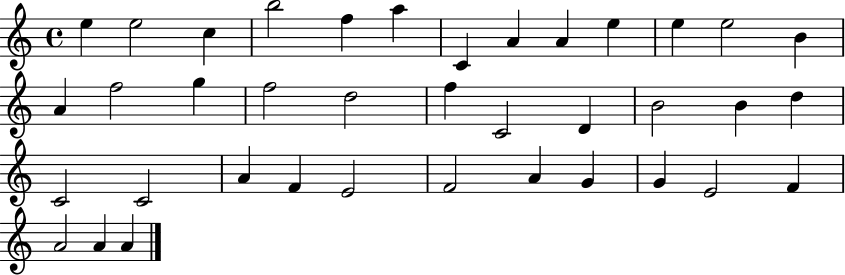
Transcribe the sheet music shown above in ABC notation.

X:1
T:
M:C
L:1/8
K:C
e2 e4 c2 | b4 f2 a2 | C2 A2 A2 e2 | e2 e4 B2 |
A2 f4 g2 | f4 d4 | f2 C4 D2 | B4 B2 d2 |
C4 C4 | A2 F2 E4 | F4 A2 G2 | G2 E4 F2 |
A4 A2 A2 |]